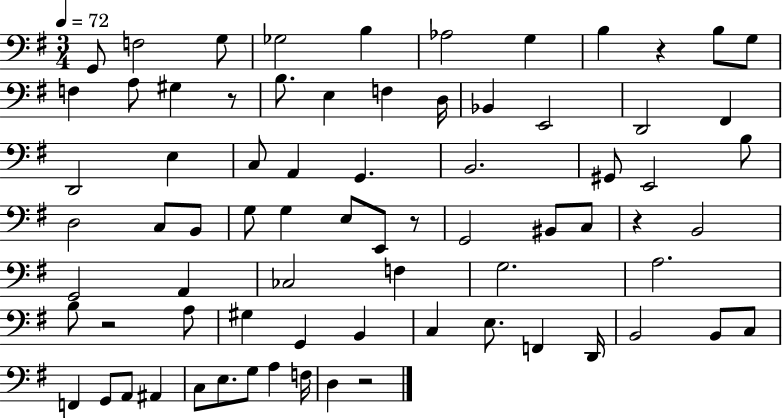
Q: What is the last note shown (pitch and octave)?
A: D3